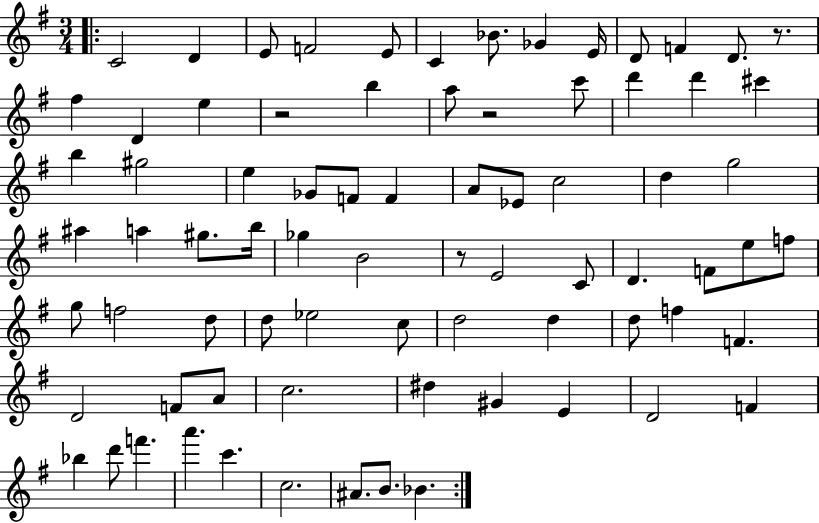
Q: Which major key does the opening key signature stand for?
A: G major